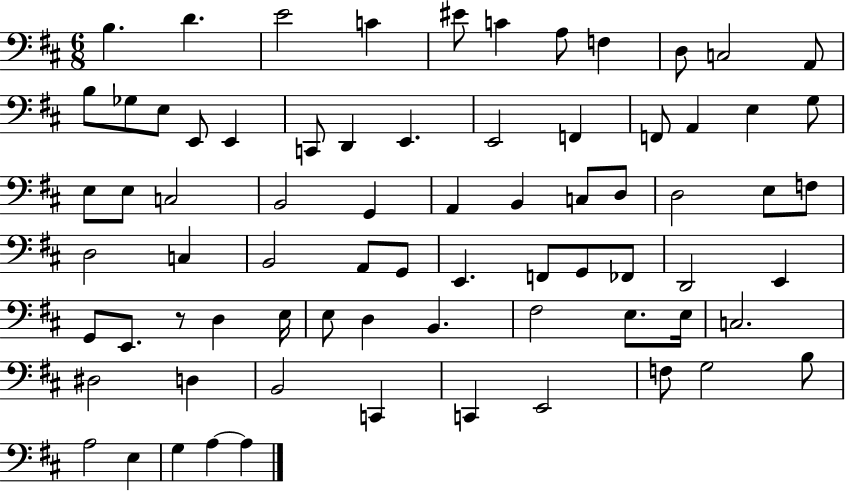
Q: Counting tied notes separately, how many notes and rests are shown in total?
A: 74